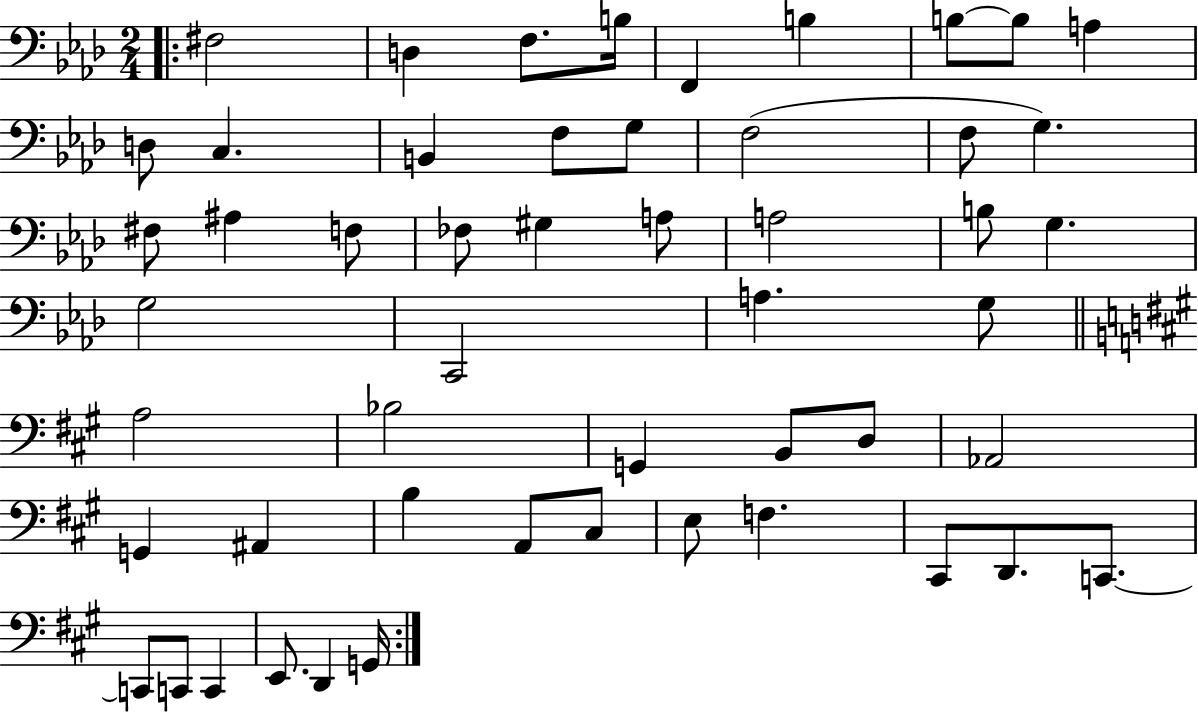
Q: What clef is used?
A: bass